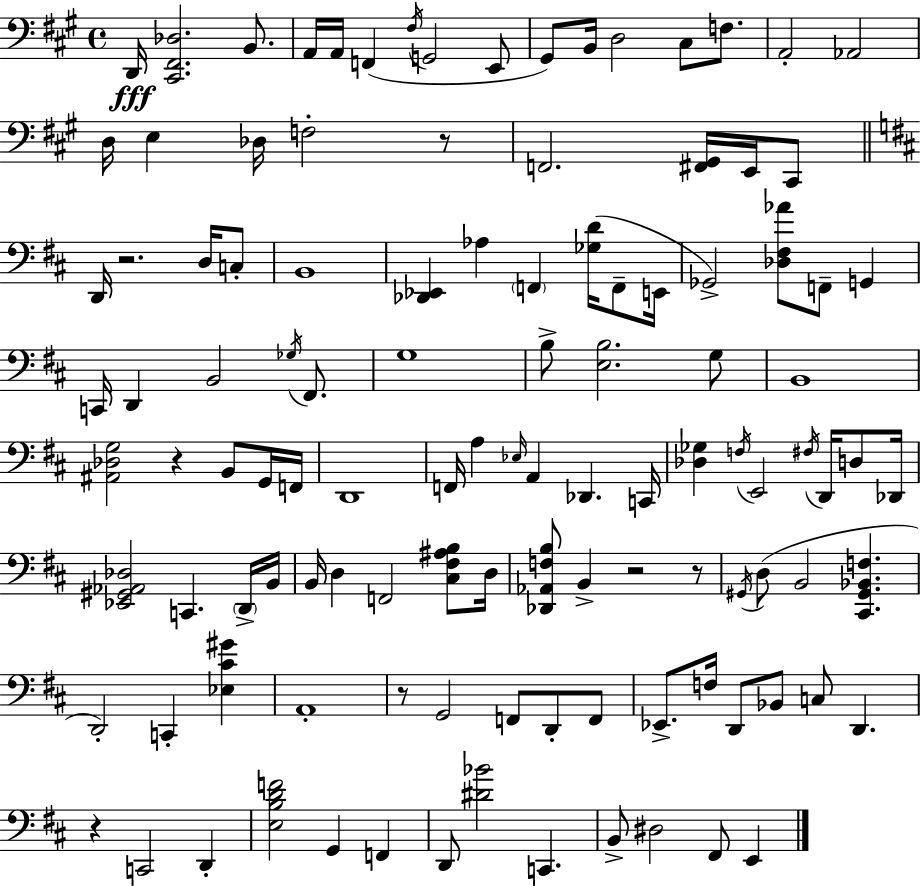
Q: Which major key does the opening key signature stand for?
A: A major